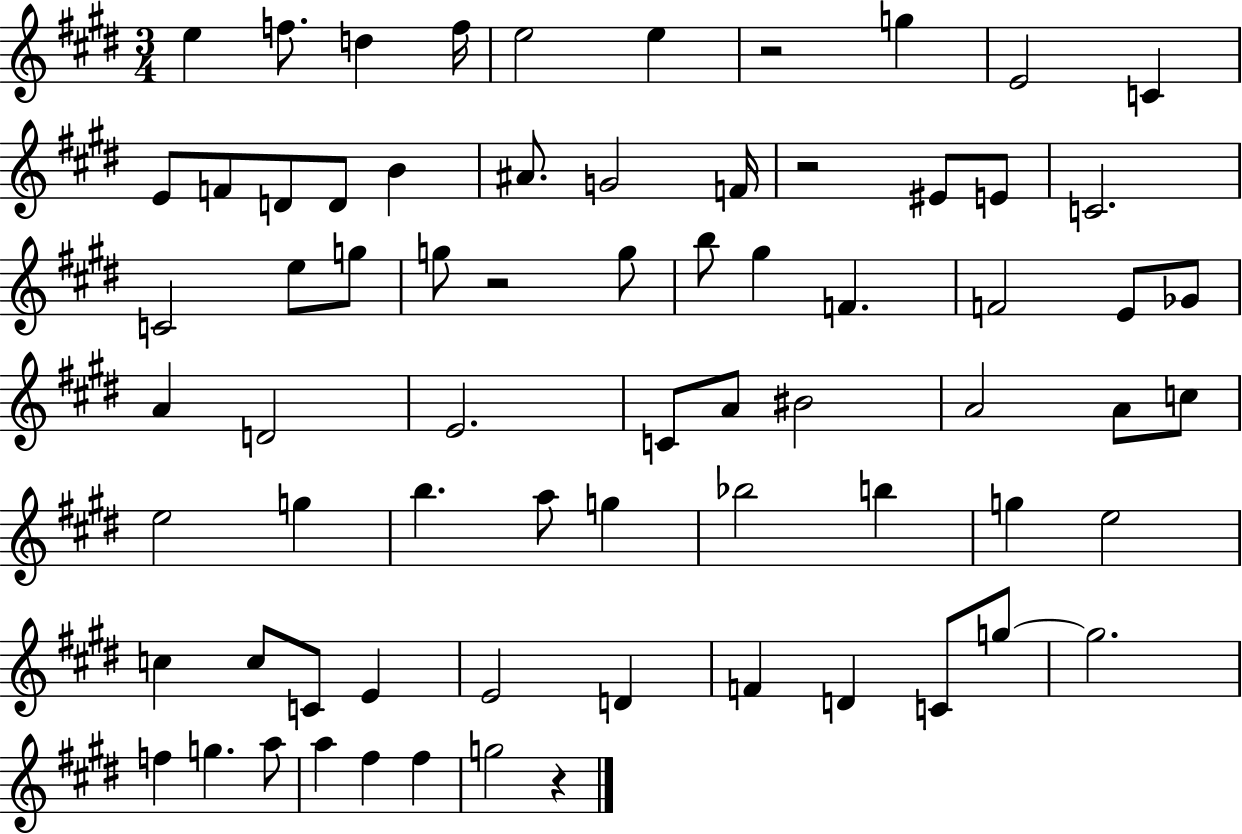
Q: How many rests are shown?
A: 4